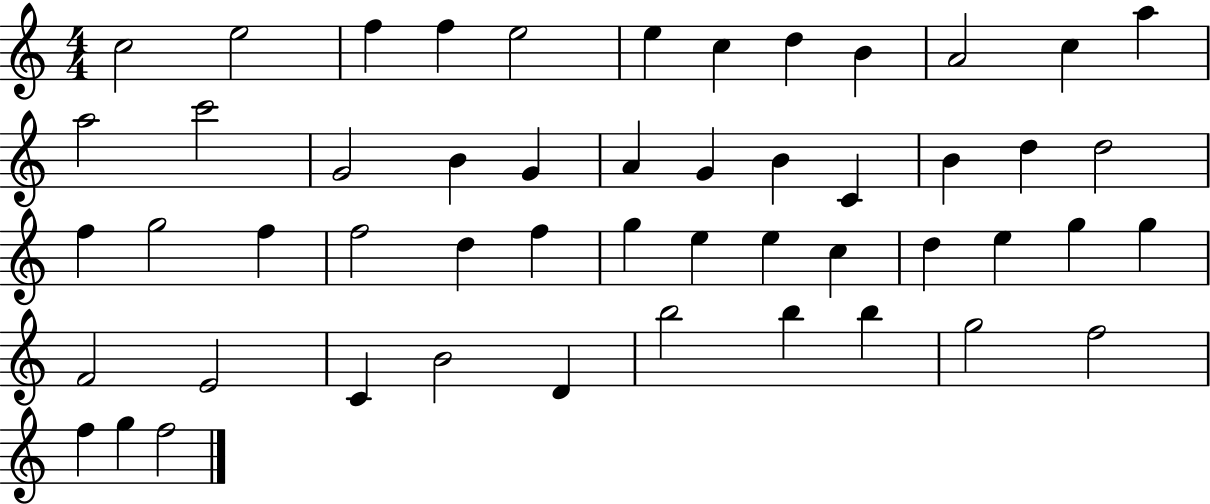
C5/h E5/h F5/q F5/q E5/h E5/q C5/q D5/q B4/q A4/h C5/q A5/q A5/h C6/h G4/h B4/q G4/q A4/q G4/q B4/q C4/q B4/q D5/q D5/h F5/q G5/h F5/q F5/h D5/q F5/q G5/q E5/q E5/q C5/q D5/q E5/q G5/q G5/q F4/h E4/h C4/q B4/h D4/q B5/h B5/q B5/q G5/h F5/h F5/q G5/q F5/h